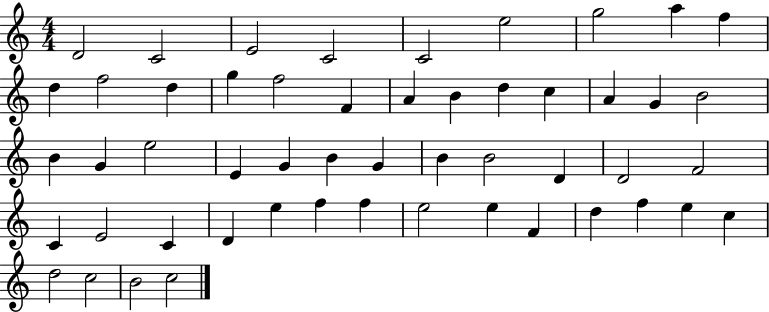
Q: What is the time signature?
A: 4/4